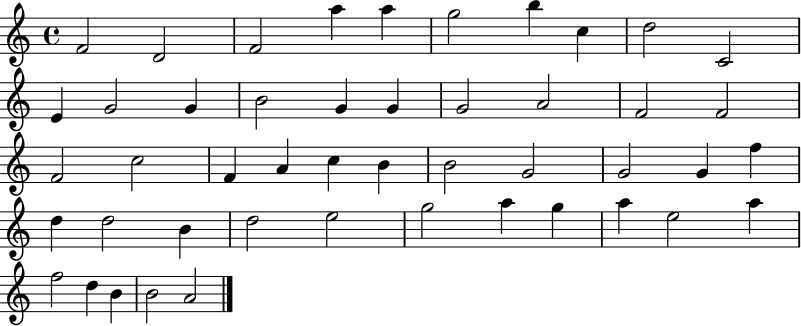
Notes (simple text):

F4/h D4/h F4/h A5/q A5/q G5/h B5/q C5/q D5/h C4/h E4/q G4/h G4/q B4/h G4/q G4/q G4/h A4/h F4/h F4/h F4/h C5/h F4/q A4/q C5/q B4/q B4/h G4/h G4/h G4/q F5/q D5/q D5/h B4/q D5/h E5/h G5/h A5/q G5/q A5/q E5/h A5/q F5/h D5/q B4/q B4/h A4/h